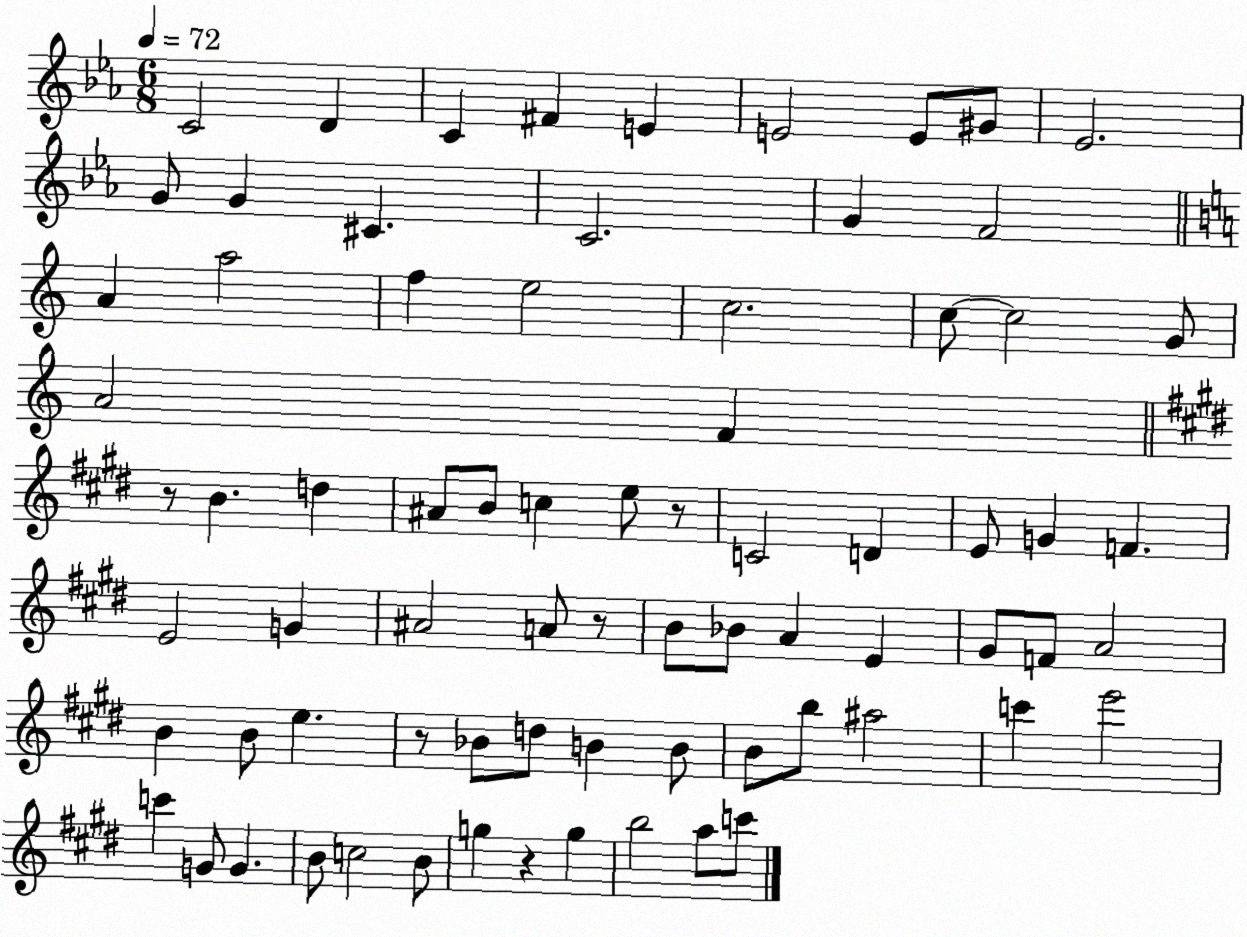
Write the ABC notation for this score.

X:1
T:
M:6/8
L:1/8
Q:1/4=72
K:Eb
C4 D2 | C2 ^F2 =E2 | =E4 =E ^G | E6 |
G G2 ^C3 | C6 | G2 F4 ||
K:C
A2 a4 | f2 e4 | c6 | c- c4 G |
A4 F2 ||
K:E
z B3 =d2 | ^A B =c2 e z | =C4 =D2 | E =G2 =F3 |
E4 =G2 | ^A4 =A z | B _B A2 E2 | G =F A4 |
B2 B e3 | z _B =d =B2 =B | B b ^a4 | =c'2 e'4 |
=c'2 =G =G3 | B =c4 B | =g2 z2 =g2 | b4 a =c' |]